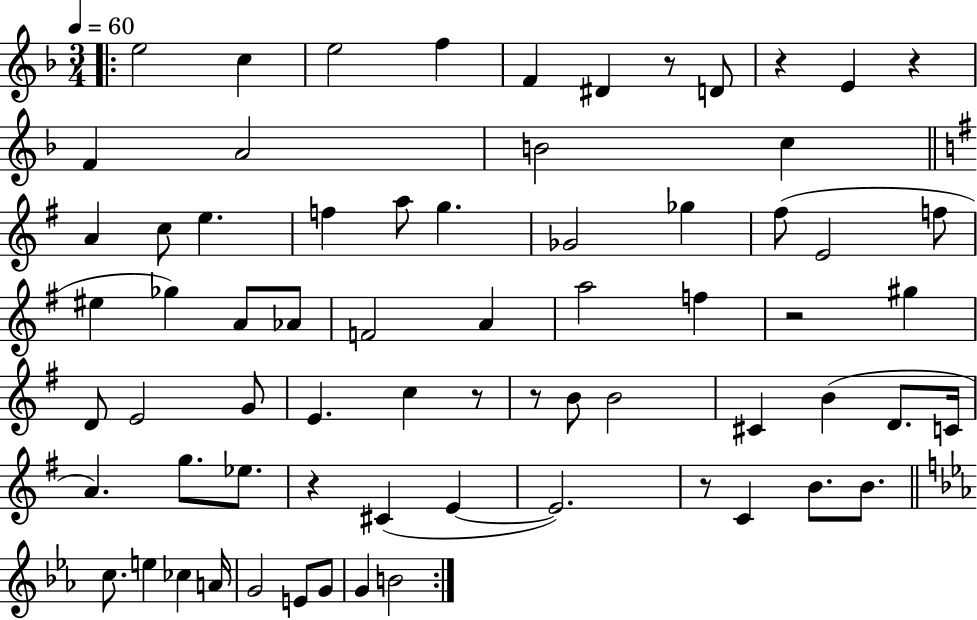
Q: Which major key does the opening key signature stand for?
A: F major